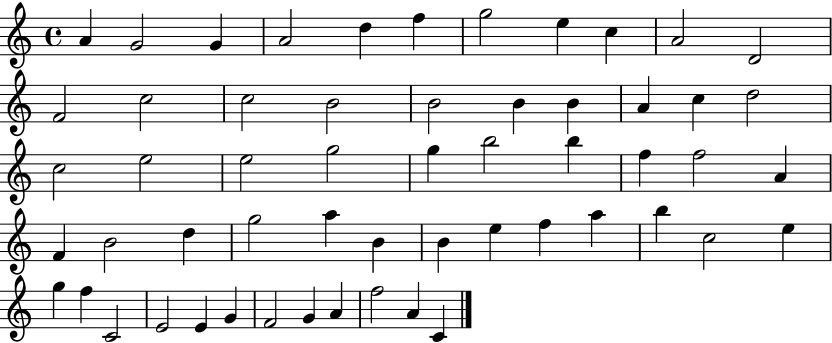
{
  \clef treble
  \time 4/4
  \defaultTimeSignature
  \key c \major
  a'4 g'2 g'4 | a'2 d''4 f''4 | g''2 e''4 c''4 | a'2 d'2 | \break f'2 c''2 | c''2 b'2 | b'2 b'4 b'4 | a'4 c''4 d''2 | \break c''2 e''2 | e''2 g''2 | g''4 b''2 b''4 | f''4 f''2 a'4 | \break f'4 b'2 d''4 | g''2 a''4 b'4 | b'4 e''4 f''4 a''4 | b''4 c''2 e''4 | \break g''4 f''4 c'2 | e'2 e'4 g'4 | f'2 g'4 a'4 | f''2 a'4 c'4 | \break \bar "|."
}